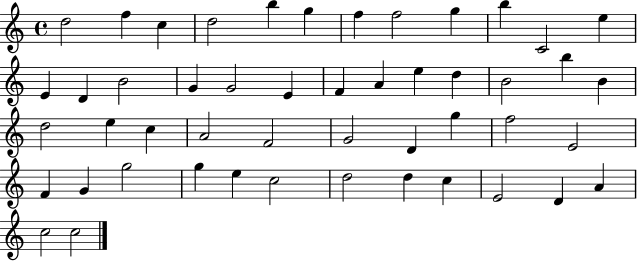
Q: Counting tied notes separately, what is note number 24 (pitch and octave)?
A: B5